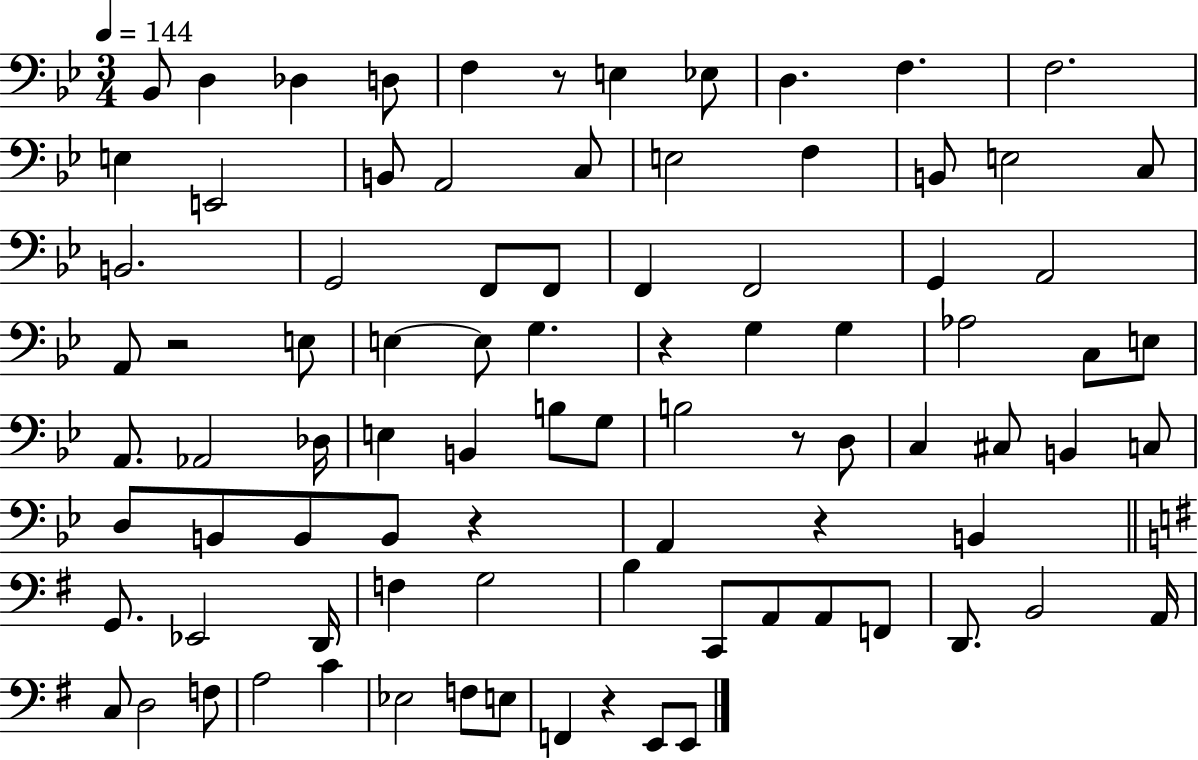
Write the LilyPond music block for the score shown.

{
  \clef bass
  \numericTimeSignature
  \time 3/4
  \key bes \major
  \tempo 4 = 144
  bes,8 d4 des4 d8 | f4 r8 e4 ees8 | d4. f4. | f2. | \break e4 e,2 | b,8 a,2 c8 | e2 f4 | b,8 e2 c8 | \break b,2. | g,2 f,8 f,8 | f,4 f,2 | g,4 a,2 | \break a,8 r2 e8 | e4~ e8 g4. | r4 g4 g4 | aes2 c8 e8 | \break a,8. aes,2 des16 | e4 b,4 b8 g8 | b2 r8 d8 | c4 cis8 b,4 c8 | \break d8 b,8 b,8 b,8 r4 | a,4 r4 b,4 | \bar "||" \break \key e \minor g,8. ees,2 d,16 | f4 g2 | b4 c,8 a,8 a,8 f,8 | d,8. b,2 a,16 | \break c8 d2 f8 | a2 c'4 | ees2 f8 e8 | f,4 r4 e,8 e,8 | \break \bar "|."
}